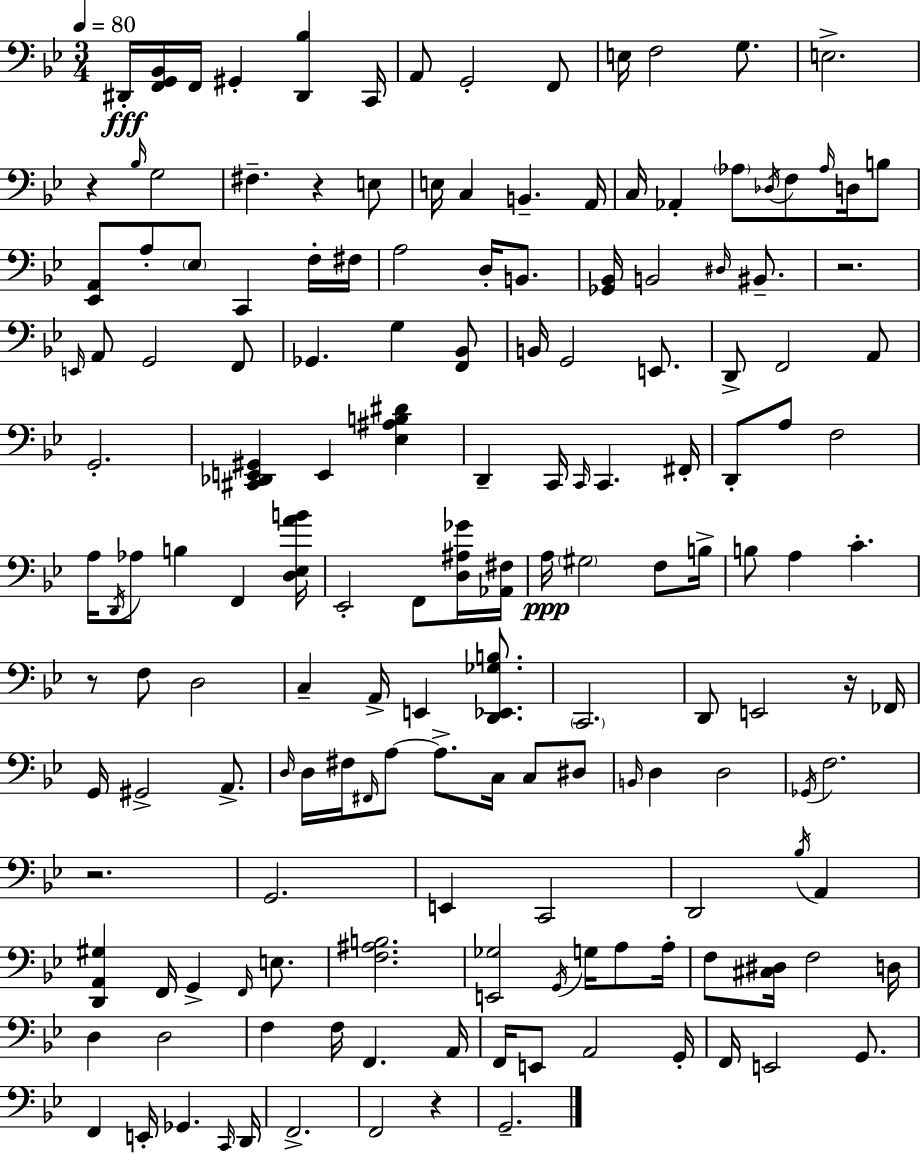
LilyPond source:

{
  \clef bass
  \numericTimeSignature
  \time 3/4
  \key g \minor
  \tempo 4 = 80
  dis,16-.\fff <f, g, bes,>16 f,16 gis,4-. <dis, bes>4 c,16 | a,8 g,2-. f,8 | e16 f2 g8. | e2.-> | \break r4 \grace { bes16 } g2 | fis4.-- r4 e8 | e16 c4 b,4.-- a,16 | c16 aes,4-. \parenthesize aes8 \acciaccatura { des16 } f8 \grace { aes16 } d16 b8 | \break <ees, a,>8 a8-. \parenthesize ees8 c,4 f16-. fis16 | a2 d16-. b,8. | <ges, bes,>16 b,2 \grace { dis16 } bis,8.-- | r2. | \break \grace { e,16 } a,8 g,2 f,8 | ges,4. g4 <f, bes,>8 | b,16 g,2 e,8. | d,8-> f,2 a,8 | \break g,2.-. | <cis, des, e, gis,>4 e,4 <ees ais b dis'>4 | d,4-- c,16 \grace { c,16 } c,4. fis,16-. | d,8-. a8 f2 | \break a16 \acciaccatura { d,16 } aes8 b4 f,4 <d ees a' b'>16 | ees,2-. f,8 <d ais ges'>16 <aes, fis>16 | a16\ppp \parenthesize gis2 f8 b16-> | b8 a4 c'4.-. | \break r8 f8 d2 | c4-- a,16-> e,4 <d, ees, ges b>8. | \parenthesize c,2. | d,8 e,2 r16 fes,16 | \break g,16 gis,2-> a,8.-> | \grace { d16 } d16 fis16 \grace { fis,16 } a8~ a8.-> c16 c8 dis8 | \grace { b,16 } d4 d2 | \acciaccatura { ges,16 } f2. | \break r2. | g,2. | e,4 c,2 | d,2 \acciaccatura { bes16 } a,4 | \break <d, a, gis>4 f,16 g,4-> \grace { f,16 } e8. | <f ais b>2. | <e, ges>2 \acciaccatura { g,16 } g16 a8 a16-. | f8 <cis dis>16 f2 d16 | \break d4 d2 | f4 f16 f,4. a,16 | f,16 e,8 a,2 g,16-. | f,16 e,2 g,8. | \break f,4 e,16-. ges,4. \grace { c,16 } d,16 | f,2.-> | f,2 r4 | g,2.-- | \break \bar "|."
}